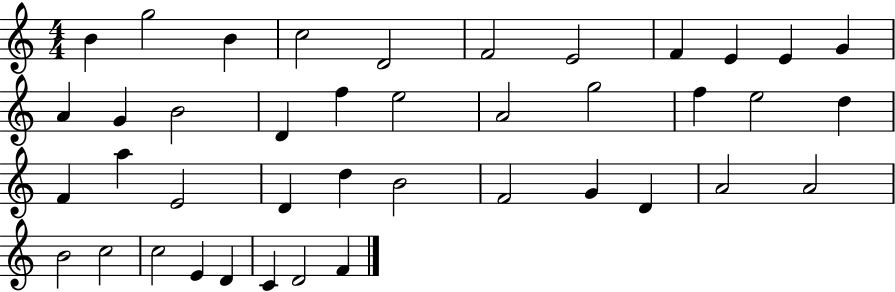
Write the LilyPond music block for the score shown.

{
  \clef treble
  \numericTimeSignature
  \time 4/4
  \key c \major
  b'4 g''2 b'4 | c''2 d'2 | f'2 e'2 | f'4 e'4 e'4 g'4 | \break a'4 g'4 b'2 | d'4 f''4 e''2 | a'2 g''2 | f''4 e''2 d''4 | \break f'4 a''4 e'2 | d'4 d''4 b'2 | f'2 g'4 d'4 | a'2 a'2 | \break b'2 c''2 | c''2 e'4 d'4 | c'4 d'2 f'4 | \bar "|."
}